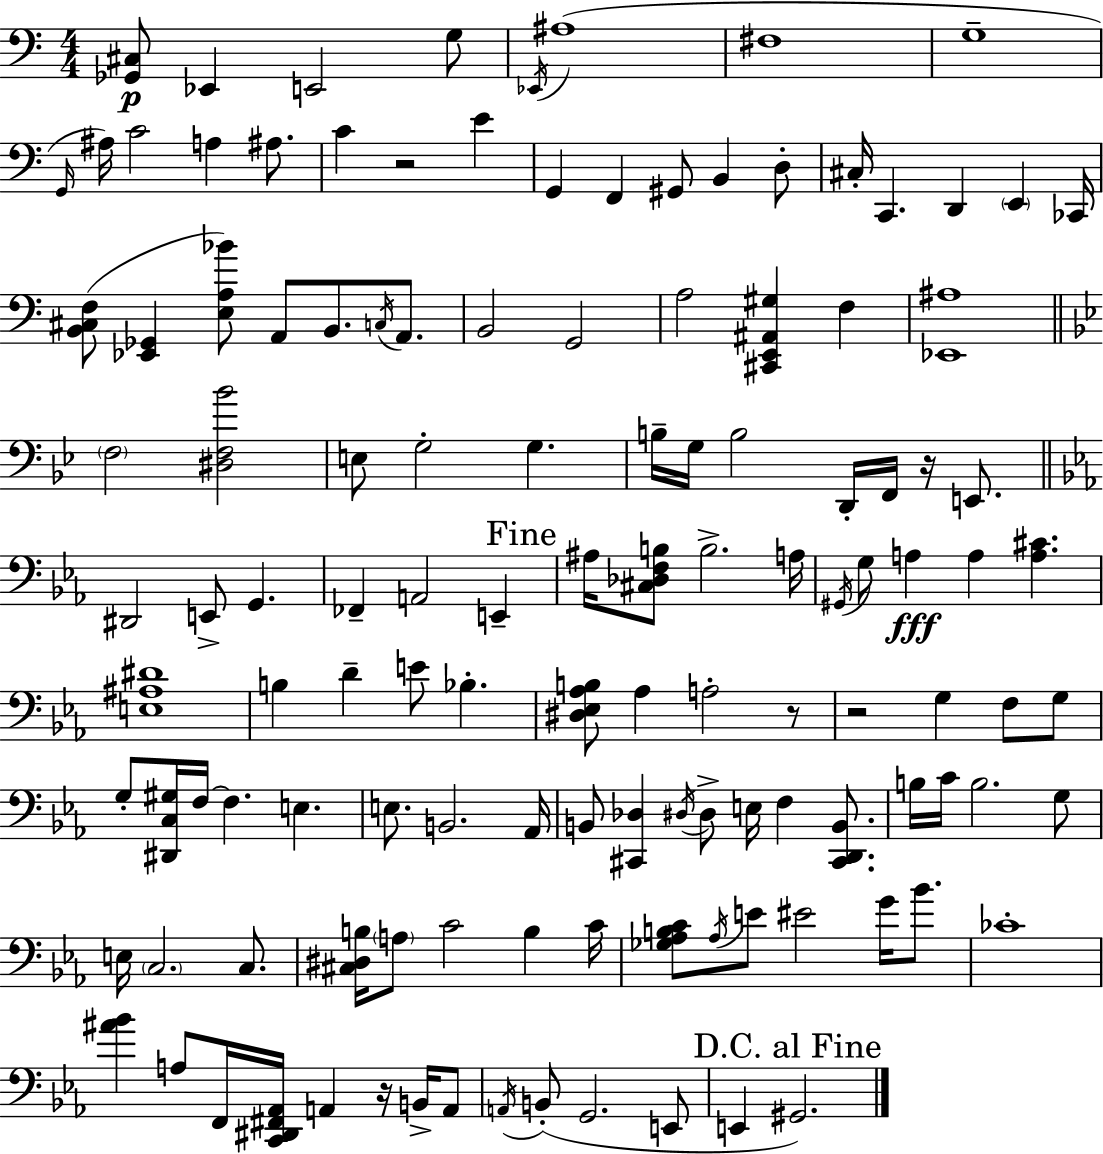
X:1
T:
M:4/4
L:1/8
K:C clef=bass
!p![_G,,^C,] _E,,2 =E,,4 =G, | {/_E,,/2} (^A,8 | ^F,8 | !tenuto!G,8 |
{G,,/2} ^A,/2) C4 =A,2 ^A,3/2 | C2 z4 E2 | G,,2 F,,2 ^G,, B,,2 .D, | .^C,/2 =C,,3 D,,2 E,,2 _C,,/2 |
([B,,^C,F,] [_E,,_G,,]2 [=E,A,_B]) A,, =B,,3/2 {/=C,/2} A,,3/2 | B,,4 G,,4 | A,4 [^C,,E,,^A,,^G,]2 F,2 | [_E,,^A,]8 ||
K:Gm clef=bass
F,4 [^D,F,B]4 | =E, .G,4 G,3 | !tenuto!=B,/2 G,/2 =B,4 .D,,/2 F,,/2 z/2 =E,,3/2 ||
K:Eb clef=bass
^D,,4 !accent!=E,, G,,3 | !tenuto!_F,,2 =A,,4 !tenuto!=E,,2 "^Fine"| ^A,/2 [^C,_D,F,=B,] !accent!=B,6 =A,/2 | {/^G,,/2} =G, !fff!=A,2 =A,2 [=A,^C]3 |
[=E,^A,^D]8 | =B,2 !tenuto!D2 =E ._B,3 | [^D,E,A,=B,] A,2 .=A,4 z | z4 G,2 F, G, |
.G, [^D,,C,^G,]/2 F,/2- F,3 =E,3 | =E,3/2 =B,,6 A,,/2 | =B,, [^C,,_D,]2 {/^D,/2} !accent!^D, =E,/2 F,2 [^C,,=D,,=B,,]3/2 | =B,/2 C/2 =B,6 G, |
=E,/2 C,6 C,3/2 | [^C,^D,=B,]/2 =A, =C4 =B,2 =C/2 | [_G,A,=B,C] {/A,/2} =E ^E4 =G/2 _B3/2 | ._C8 |
[^AB]2 =A, F,,/2 [C,,^D,,^F,,_A,,]/2 =A,,2 z/2 !accent!=B,,/2 =A,, | {/=A,,/2} (.=B,, G,,6 =E,, | =E,,2 ^G,,6) "^D.C. al Fine"|]